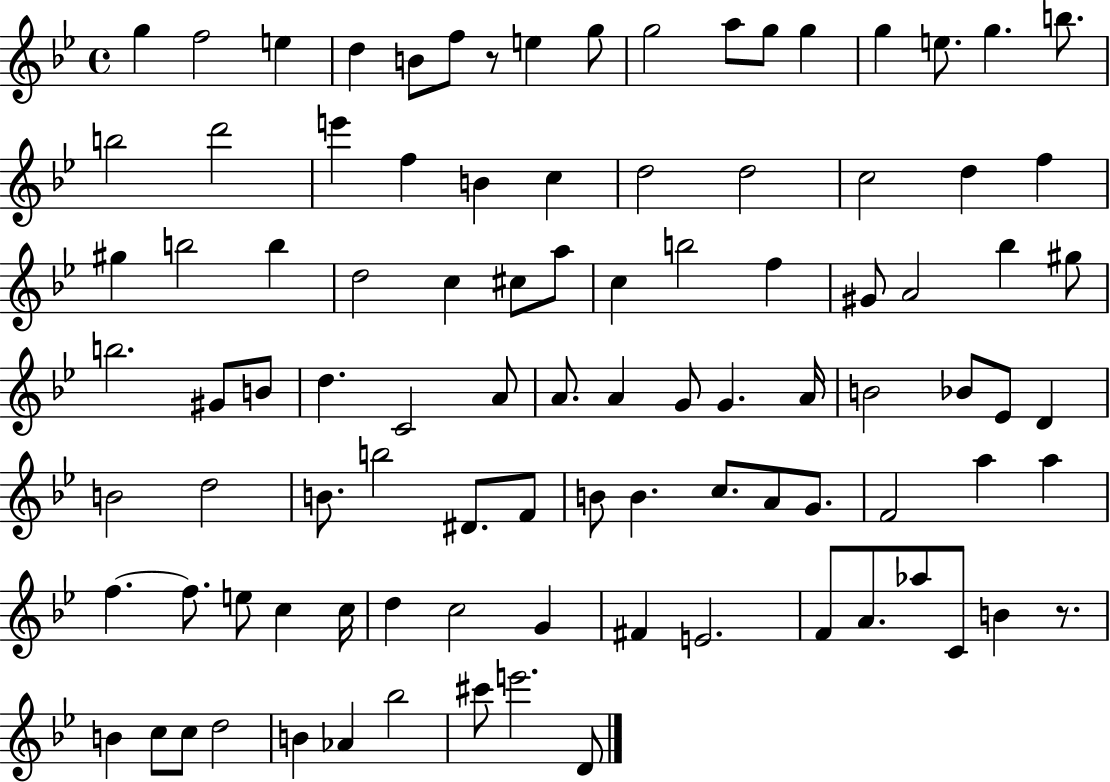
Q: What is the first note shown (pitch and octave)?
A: G5